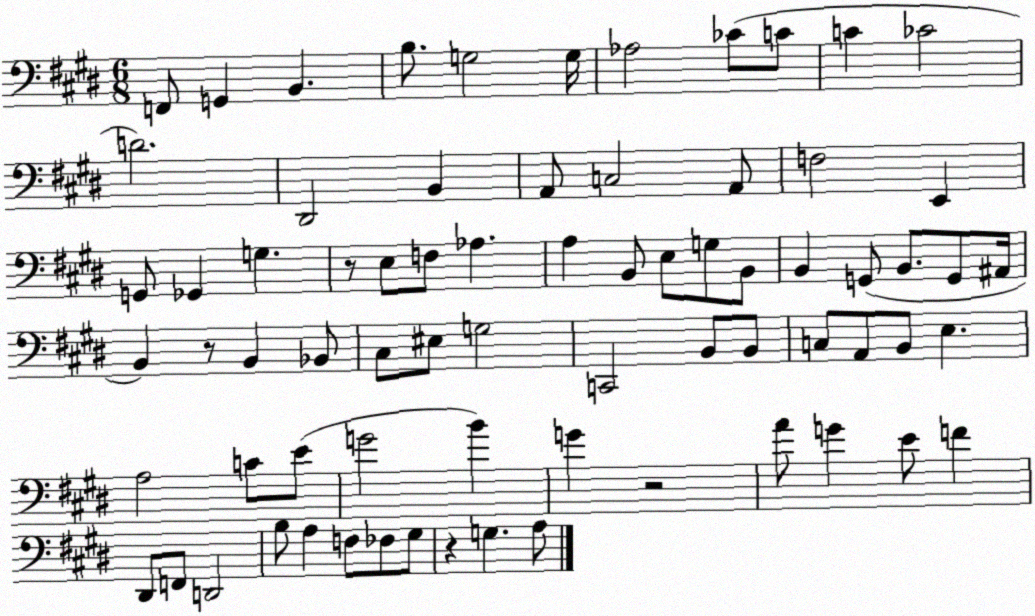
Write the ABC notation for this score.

X:1
T:
M:6/8
L:1/8
K:E clef=bass
=F,, =G,,2 B,,3 | B,3/2 =G,4 =G,/2 | _A,4 (_C =C | =C2 _C4 |
=D6) | D,,4 B,,2 | A,, =C,4 A,, | =F,4 E,,2 |
=G,, _G,,2 =G,3 | z E, =F, _A,3 | A,2 B,, E, =G, B,, | B,,2 (=G,, B,,3/2 =G,, ^A,,/2 |
B,,2) z B,,2 _B,, | C, ^E, =G,4 | =C,,4 B,, B,, | =C, A,, B,, E,3 |
A,4 =C (E | =G4 B2) | =G2 z4 | A =G2 E =F2 |
D,, =F,, =D,,4 | B, A,2 =F, _F, G, | z2 =G,3 A, |]